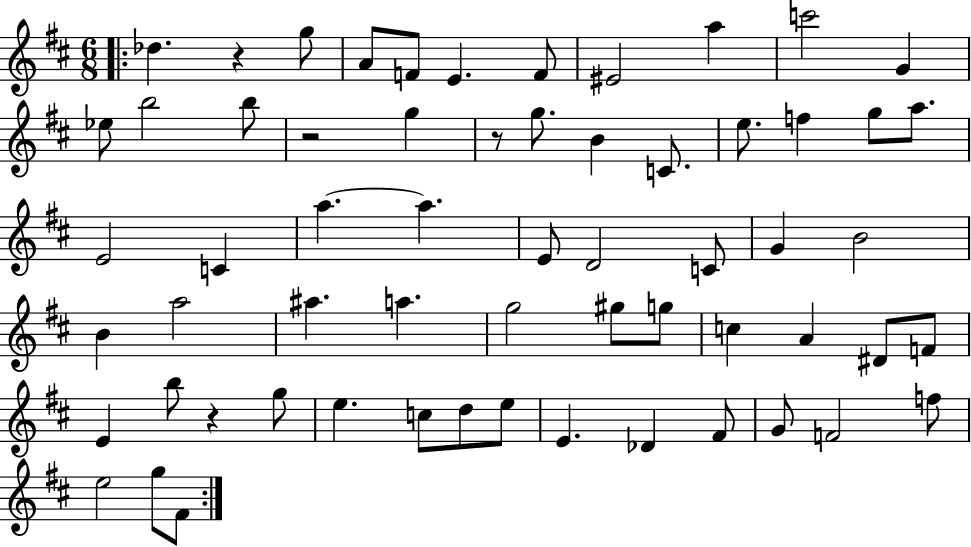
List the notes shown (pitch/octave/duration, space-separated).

Db5/q. R/q G5/e A4/e F4/e E4/q. F4/e E#4/h A5/q C6/h G4/q Eb5/e B5/h B5/e R/h G5/q R/e G5/e. B4/q C4/e. E5/e. F5/q G5/e A5/e. E4/h C4/q A5/q. A5/q. E4/e D4/h C4/e G4/q B4/h B4/q A5/h A#5/q. A5/q. G5/h G#5/e G5/e C5/q A4/q D#4/e F4/e E4/q B5/e R/q G5/e E5/q. C5/e D5/e E5/e E4/q. Db4/q F#4/e G4/e F4/h F5/e E5/h G5/e F#4/e